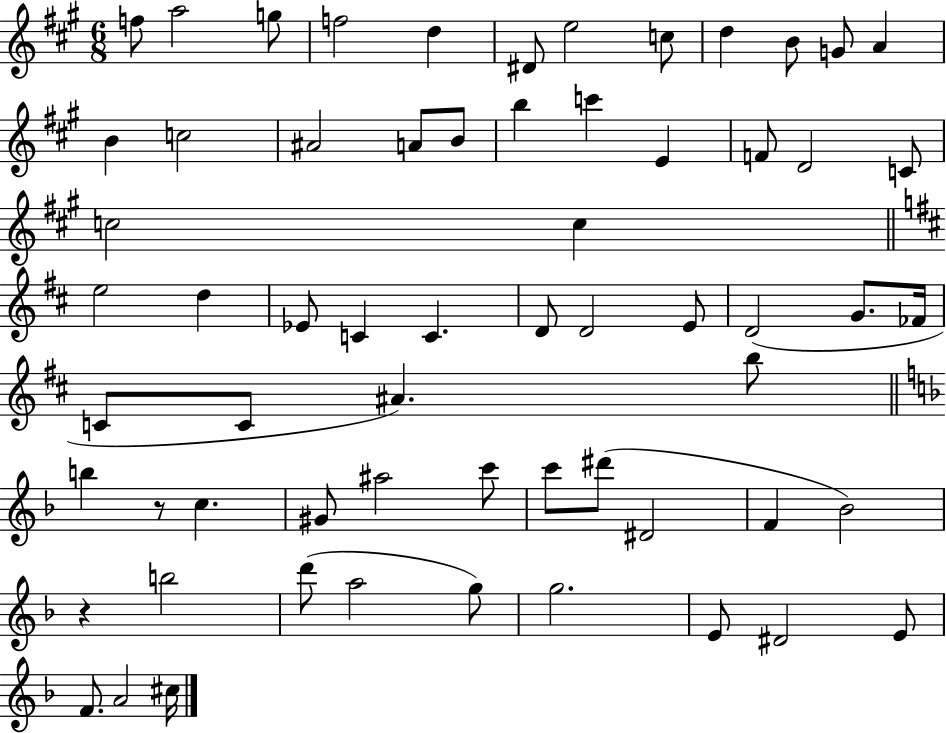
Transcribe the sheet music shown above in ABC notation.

X:1
T:
M:6/8
L:1/8
K:A
=f a4 =g | =f4 d2 | ^D e4 =c | d2 B =G A2 |
B2 =c4 | ^A4 =A B | b2 =c'2 E2 | =F D4 =C |
=c4 =c2 ||
K:D
e4 d2 | _E =C2 =C3 | D D4 E | (D4 G3/2 _F/2 |
=C =C ^A3) b ||
K:Dm
=b2 z c3 | ^G ^a4 c' | c' (^d' ^D4 | F2 B4) |
z2 =b4 | (d' a4 g) | g6 | E ^D4 E |
F3/2 A4 ^c/2 |]